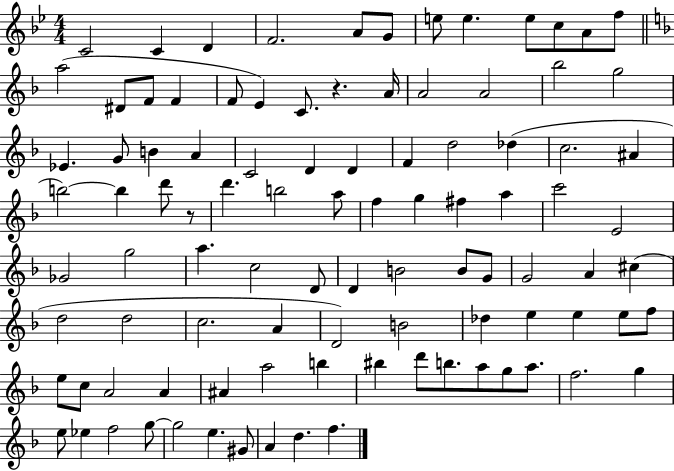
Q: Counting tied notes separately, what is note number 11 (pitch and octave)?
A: A4